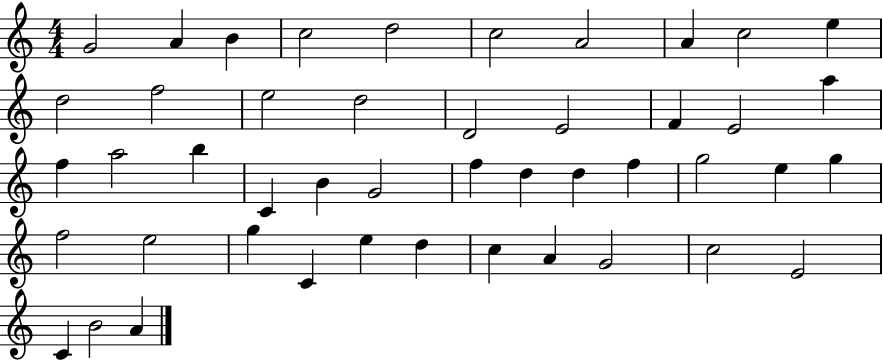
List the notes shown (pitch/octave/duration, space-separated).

G4/h A4/q B4/q C5/h D5/h C5/h A4/h A4/q C5/h E5/q D5/h F5/h E5/h D5/h D4/h E4/h F4/q E4/h A5/q F5/q A5/h B5/q C4/q B4/q G4/h F5/q D5/q D5/q F5/q G5/h E5/q G5/q F5/h E5/h G5/q C4/q E5/q D5/q C5/q A4/q G4/h C5/h E4/h C4/q B4/h A4/q